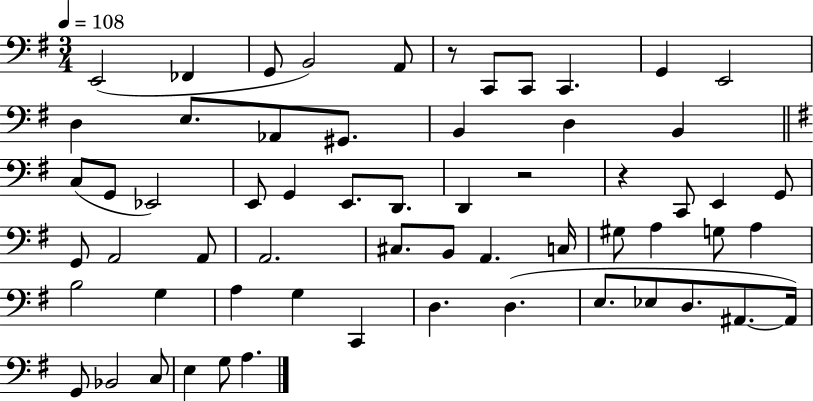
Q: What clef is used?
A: bass